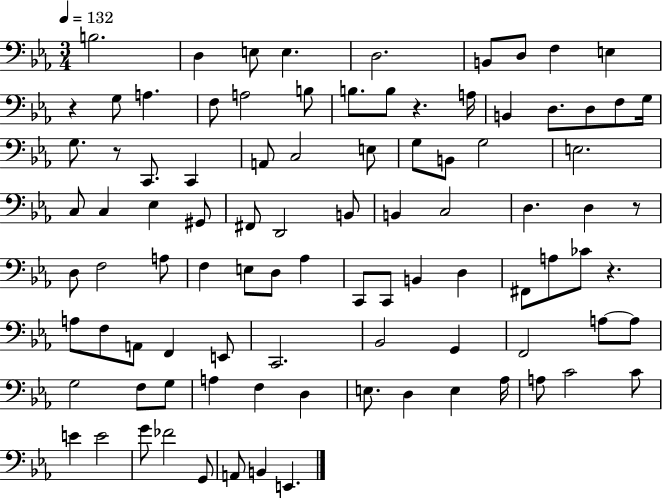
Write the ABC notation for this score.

X:1
T:
M:3/4
L:1/8
Q:1/4=132
K:Eb clef=bass
=B,6 | D,2 =E, =E,3 | D,6 | =B,, D, F,2 =E,2 |
z2 G, =A,3 | F, =A,4 =B, | =B,3/2 =B, z3 =A,/2 | =B,,2 D,3/2 D, F, G,/2 |
G,3/2 z C,,3/2 C,,2 | =A,, C,4 =E, | G, =B,, G,4 | =E,6 |
C, C,2 E,2 ^G,, | ^F,, D,,4 =B,, | =B,,2 C,4 | D,3 D,2 z |
D, F,4 =A, | F,2 =E, D, A,2 | C,, C,, =B,,2 D,2 | ^F,, =A, _C z3 |
=A, F, =A,, F,,2 =E,, | C,,6 | B,,4 G,,2 | F,,4 =A,- =A, |
G,4 F, G, | =A,2 F,2 D,2 | =E,3/2 D,2 =E,2 A,/2 | =A, C4 C |
=E2 =E4 | G _F4 G,, | =A,, =B,,2 =E,,3 |]